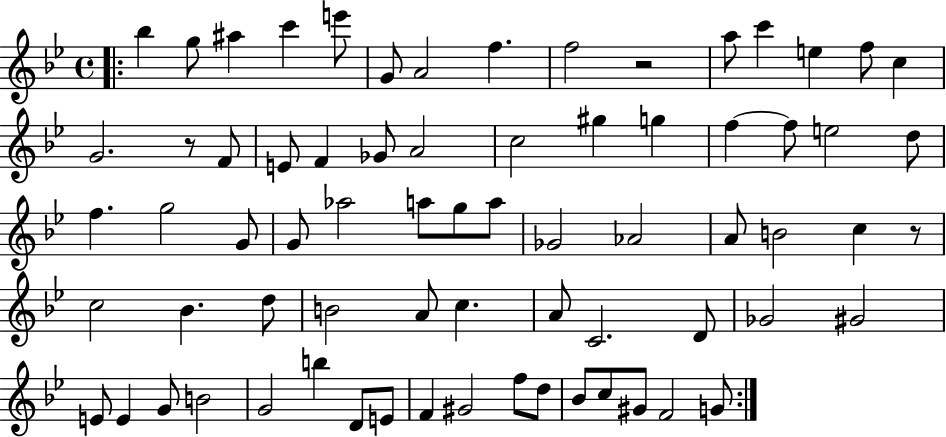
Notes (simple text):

Bb5/q G5/e A#5/q C6/q E6/e G4/e A4/h F5/q. F5/h R/h A5/e C6/q E5/q F5/e C5/q G4/h. R/e F4/e E4/e F4/q Gb4/e A4/h C5/h G#5/q G5/q F5/q F5/e E5/h D5/e F5/q. G5/h G4/e G4/e Ab5/h A5/e G5/e A5/e Gb4/h Ab4/h A4/e B4/h C5/q R/e C5/h Bb4/q. D5/e B4/h A4/e C5/q. A4/e C4/h. D4/e Gb4/h G#4/h E4/e E4/q G4/e B4/h G4/h B5/q D4/e E4/e F4/q G#4/h F5/e D5/e Bb4/e C5/e G#4/e F4/h G4/e